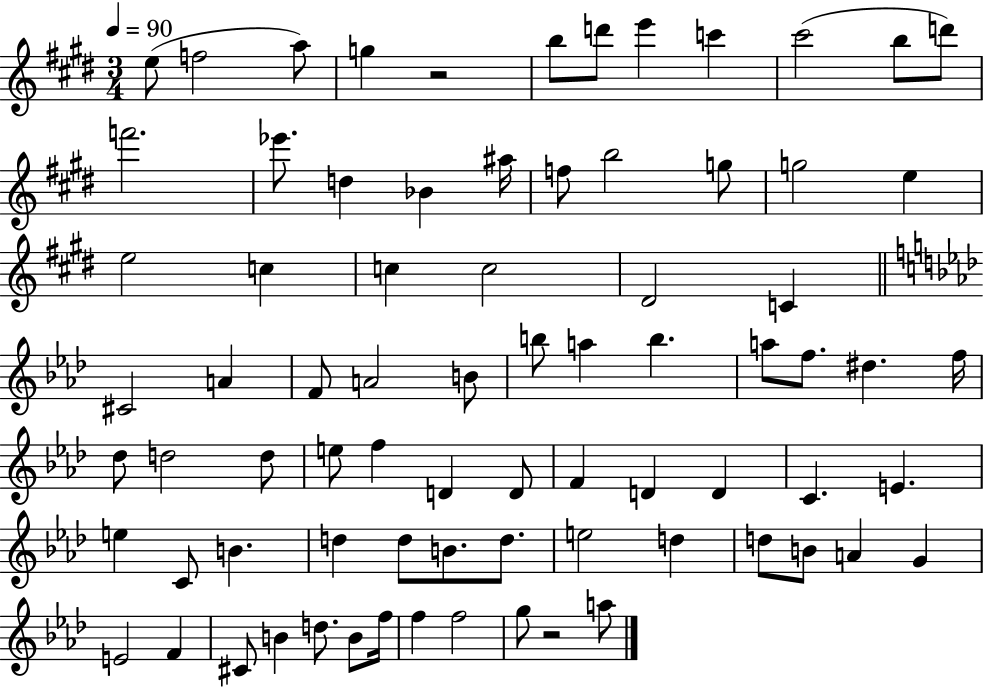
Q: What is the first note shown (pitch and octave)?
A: E5